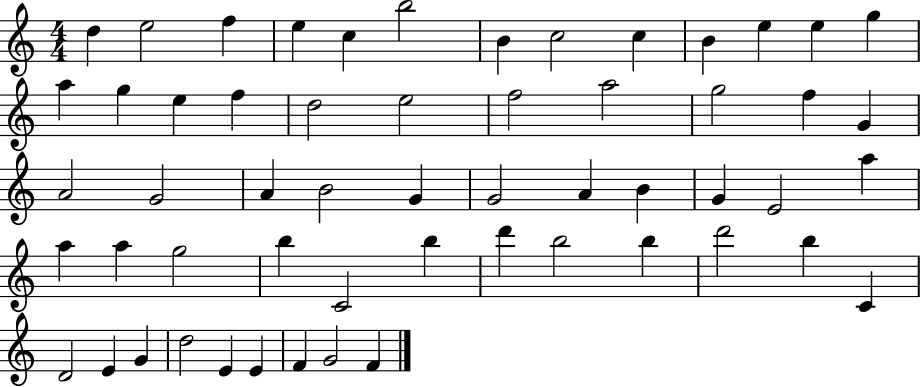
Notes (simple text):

D5/q E5/h F5/q E5/q C5/q B5/h B4/q C5/h C5/q B4/q E5/q E5/q G5/q A5/q G5/q E5/q F5/q D5/h E5/h F5/h A5/h G5/h F5/q G4/q A4/h G4/h A4/q B4/h G4/q G4/h A4/q B4/q G4/q E4/h A5/q A5/q A5/q G5/h B5/q C4/h B5/q D6/q B5/h B5/q D6/h B5/q C4/q D4/h E4/q G4/q D5/h E4/q E4/q F4/q G4/h F4/q